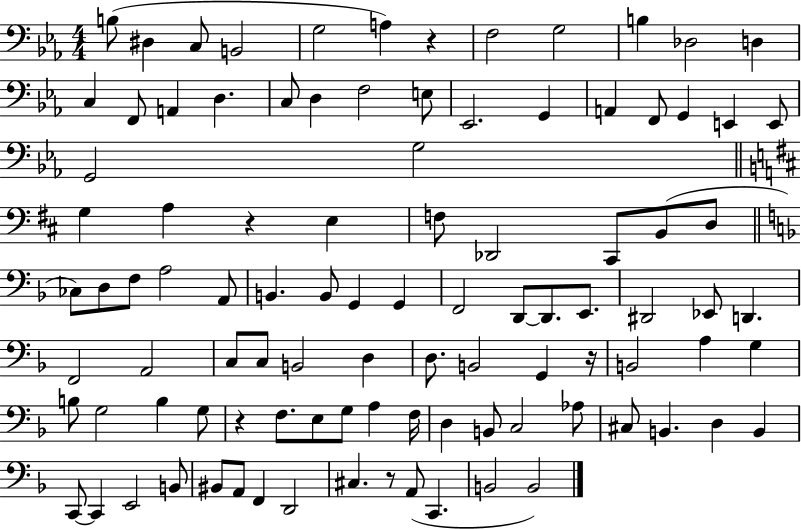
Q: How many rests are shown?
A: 5